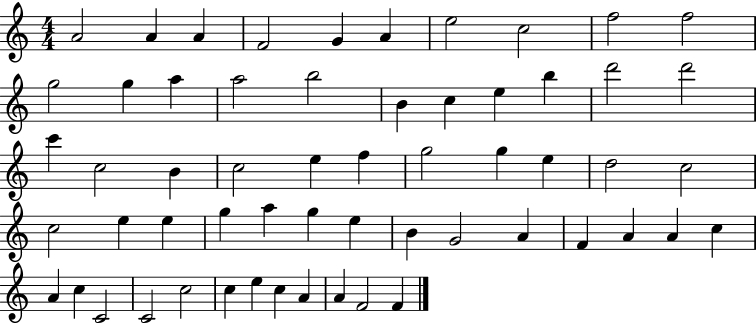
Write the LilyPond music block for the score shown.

{
  \clef treble
  \numericTimeSignature
  \time 4/4
  \key c \major
  a'2 a'4 a'4 | f'2 g'4 a'4 | e''2 c''2 | f''2 f''2 | \break g''2 g''4 a''4 | a''2 b''2 | b'4 c''4 e''4 b''4 | d'''2 d'''2 | \break c'''4 c''2 b'4 | c''2 e''4 f''4 | g''2 g''4 e''4 | d''2 c''2 | \break c''2 e''4 e''4 | g''4 a''4 g''4 e''4 | b'4 g'2 a'4 | f'4 a'4 a'4 c''4 | \break a'4 c''4 c'2 | c'2 c''2 | c''4 e''4 c''4 a'4 | a'4 f'2 f'4 | \break \bar "|."
}